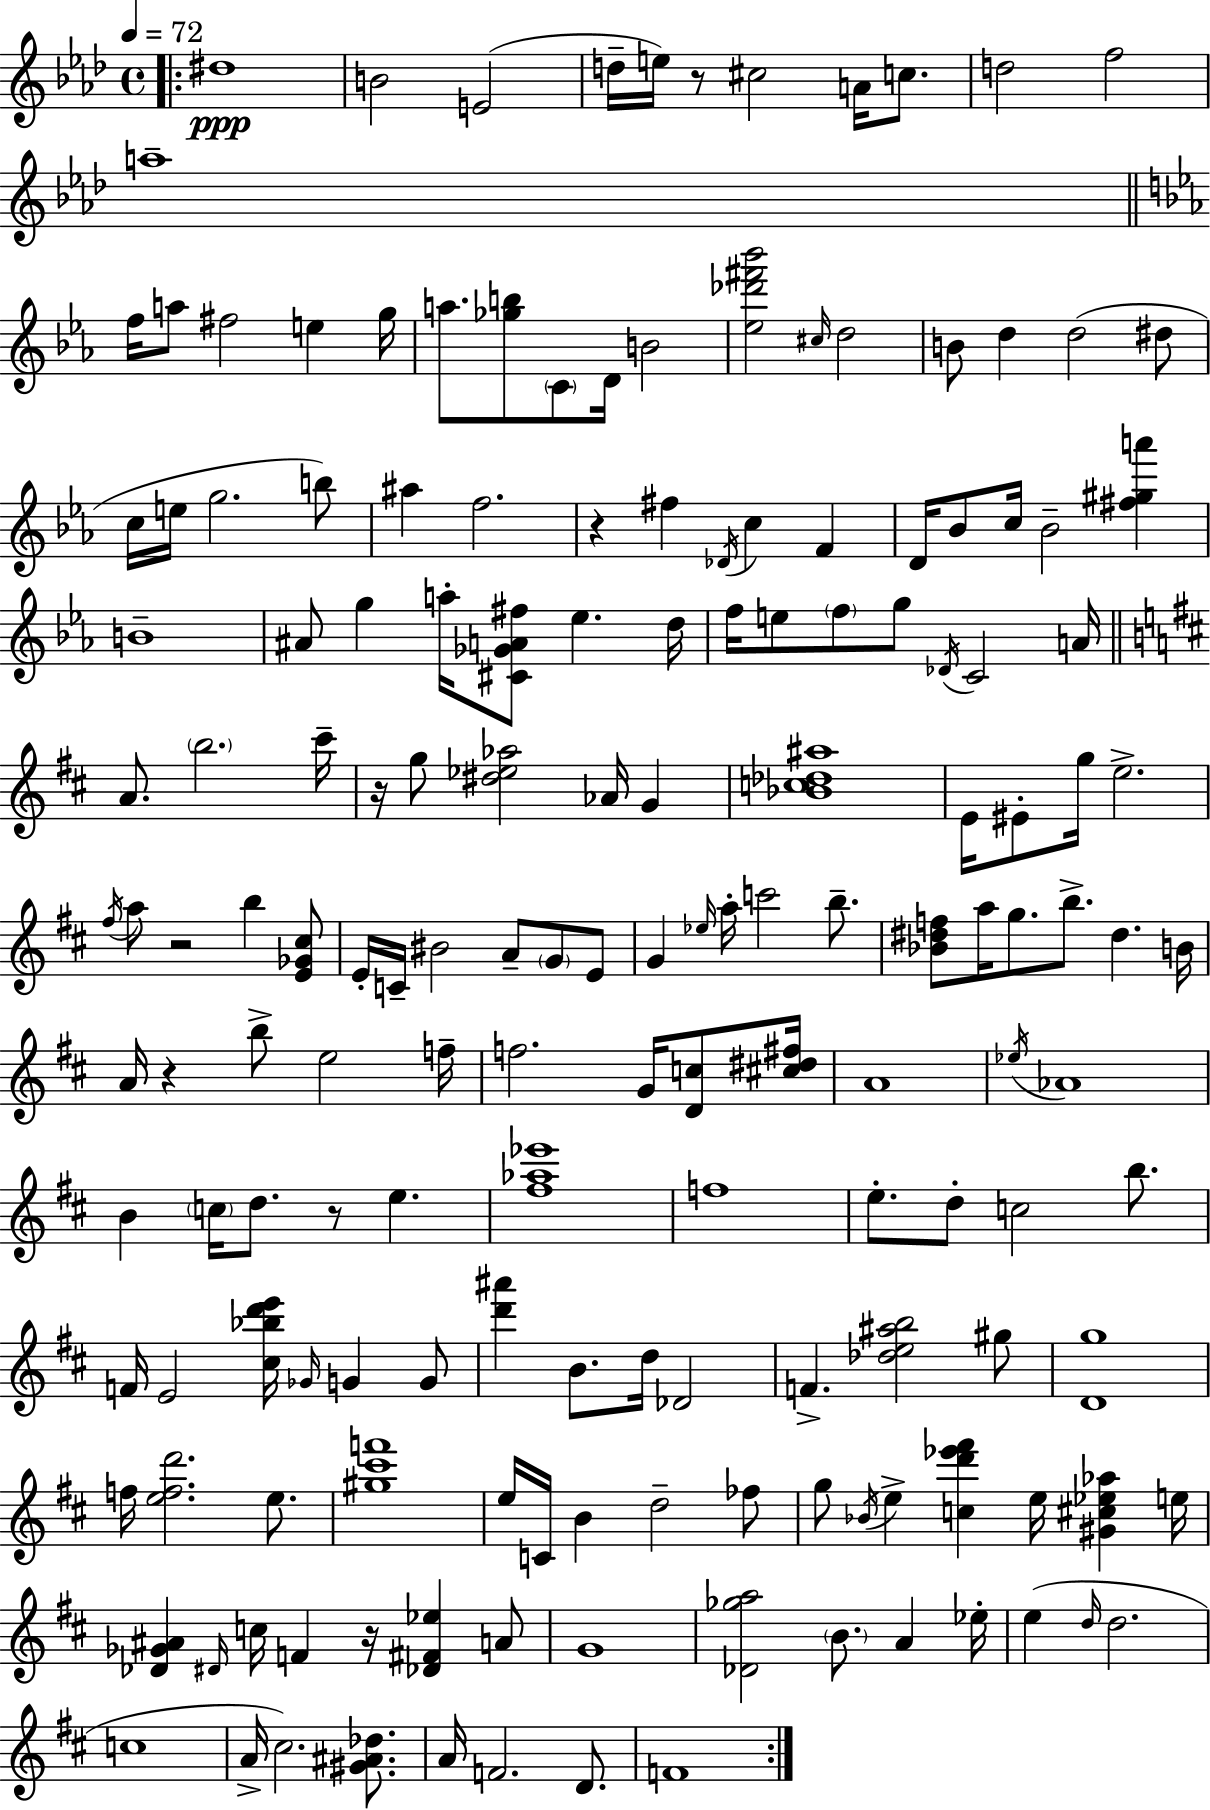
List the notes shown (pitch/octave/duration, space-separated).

D#5/w B4/h E4/h D5/s E5/s R/e C#5/h A4/s C5/e. D5/h F5/h A5/w F5/s A5/e F#5/h E5/q G5/s A5/e. [Gb5,B5]/e C4/e D4/s B4/h [Eb5,Db6,F#6,Bb6]/h {C#5/s} D5/h B4/e D5/q D5/h D#5/e C5/s E5/s G5/h. B5/e A#5/q F5/h. R/q F#5/q {Db4/s} C5/q F4/q D4/s Bb4/e C5/s Bb4/h [F#5,G#5,A6]/q B4/w A#4/e G5/q A5/s [C#4,Gb4,A4,F#5]/e Eb5/q. D5/s F5/s E5/e F5/e G5/e {Db4/s} C4/h A4/s A4/e. B5/h. C#6/s R/s G5/e [D#5,Eb5,Ab5]/h Ab4/s G4/q [Bb4,C5,Db5,A#5]/w E4/s E#4/e G5/s E5/h. {F#5/s} A5/e R/h B5/q [E4,Gb4,C#5]/e E4/s C4/s B#4/h A4/e G4/e E4/e G4/q {Eb5/s} A5/s C6/h B5/e. [Bb4,D#5,F5]/e A5/s G5/e. B5/e. D#5/q. B4/s A4/s R/q B5/e E5/h F5/s F5/h. G4/s [D4,C5]/e [C#5,D#5,F#5]/s A4/w {Eb5/s} Ab4/w B4/q C5/s D5/e. R/e E5/q. [F#5,Ab5,Eb6]/w F5/w E5/e. D5/e C5/h B5/e. F4/s E4/h [C#5,Bb5,D6,E6]/s {Gb4/s} G4/q G4/e [D6,A#6]/q B4/e. D5/s Db4/h F4/q. [Db5,E5,A#5,B5]/h G#5/e [D4,G5]/w F5/s [E5,F5,D6]/h. E5/e. [G#5,C#6,F6]/w E5/s C4/s B4/q D5/h Fb5/e G5/e {Bb4/s} E5/q [C5,D6,Eb6,F#6]/q E5/s [G#4,C#5,Eb5,Ab5]/q E5/s [Db4,Gb4,A#4]/q {D#4/s} C5/s F4/q R/s [Db4,F#4,Eb5]/q A4/e G4/w [Db4,Gb5,A5]/h B4/e. A4/q Eb5/s E5/q {D5/s} D5/h. C5/w A4/s C#5/h. [G#4,A#4,Db5]/e. A4/s F4/h. D4/e. F4/w